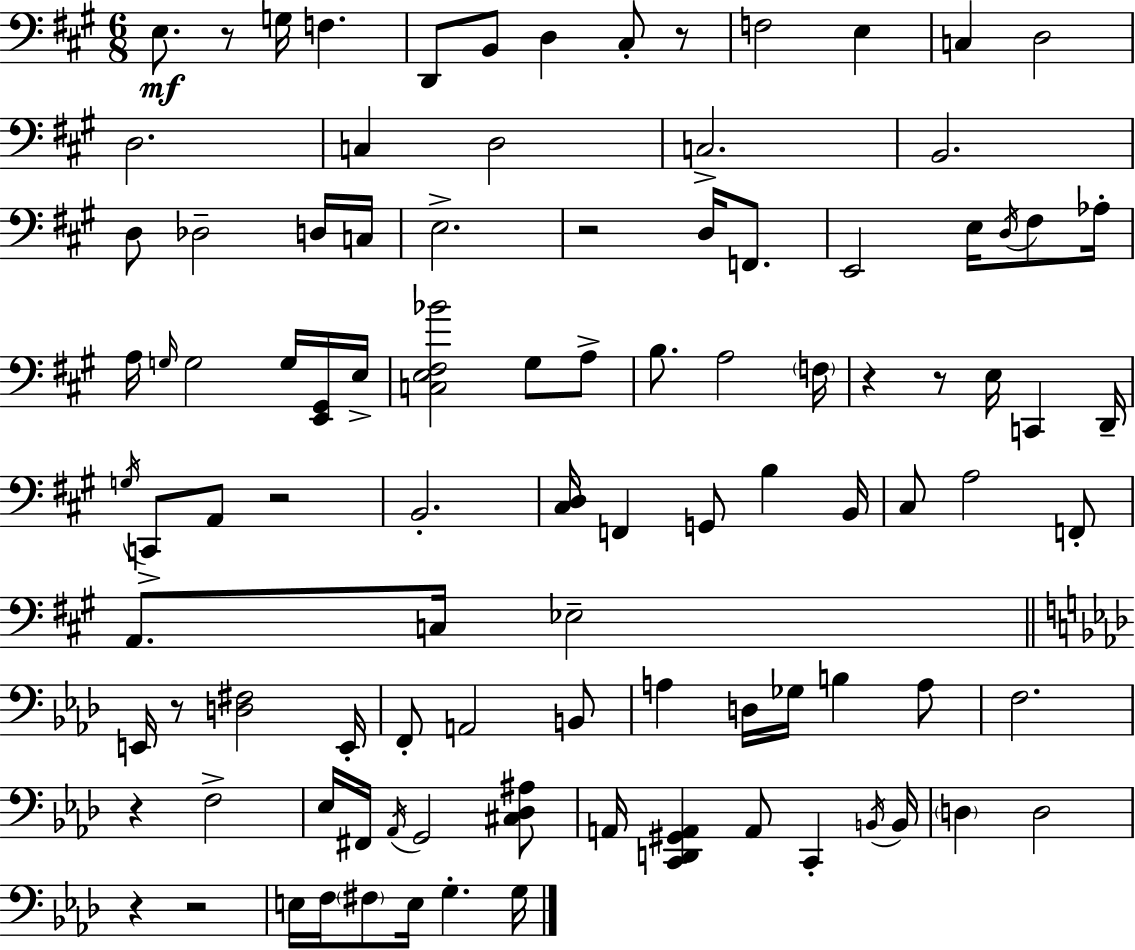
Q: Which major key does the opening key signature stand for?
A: A major